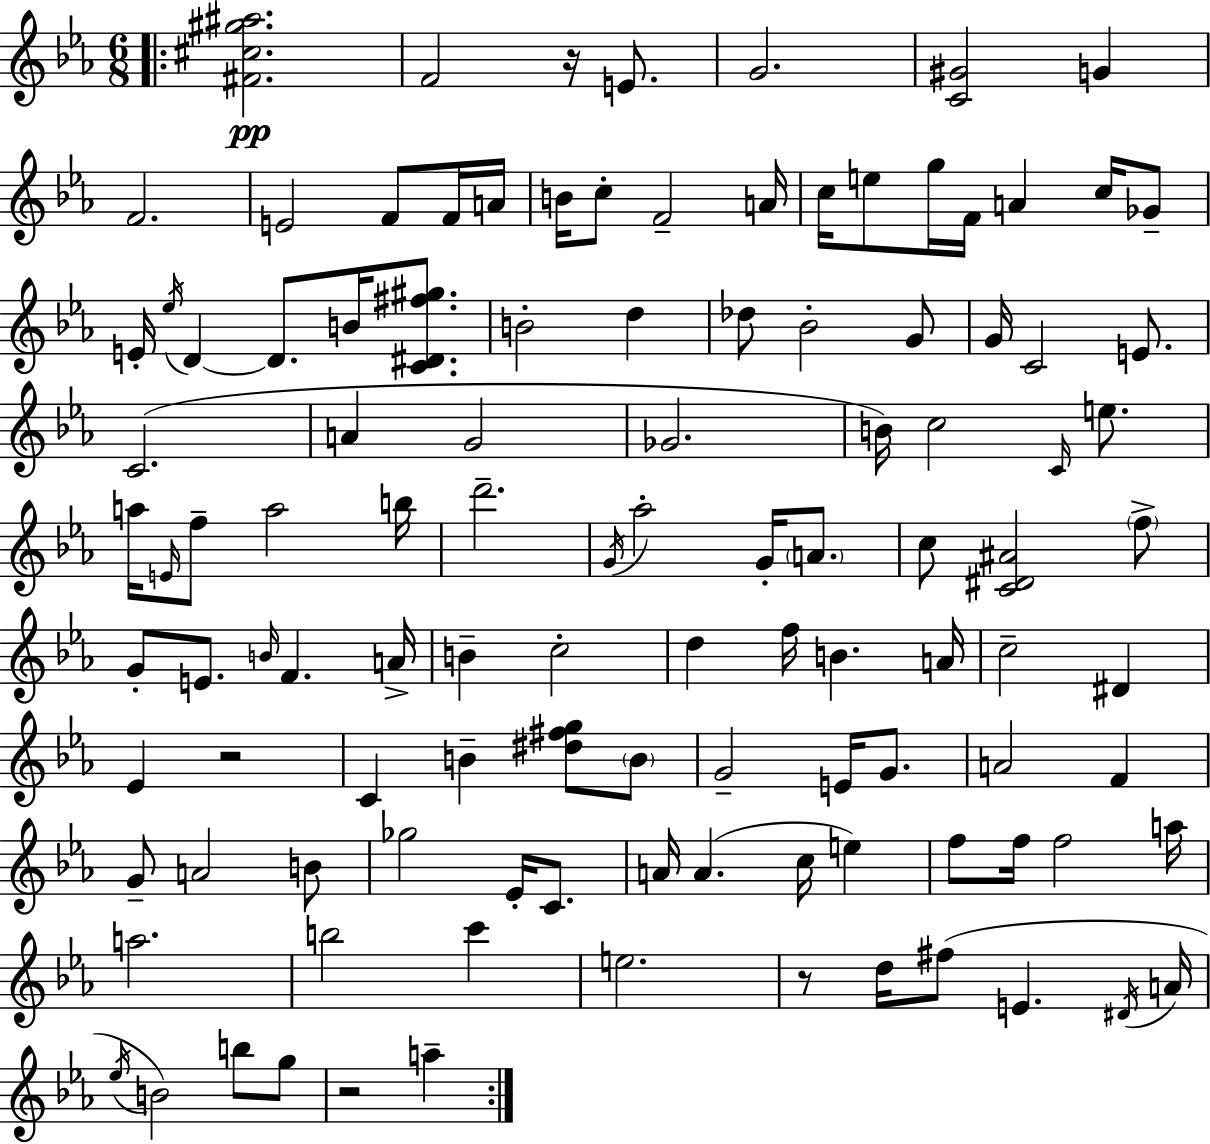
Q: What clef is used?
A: treble